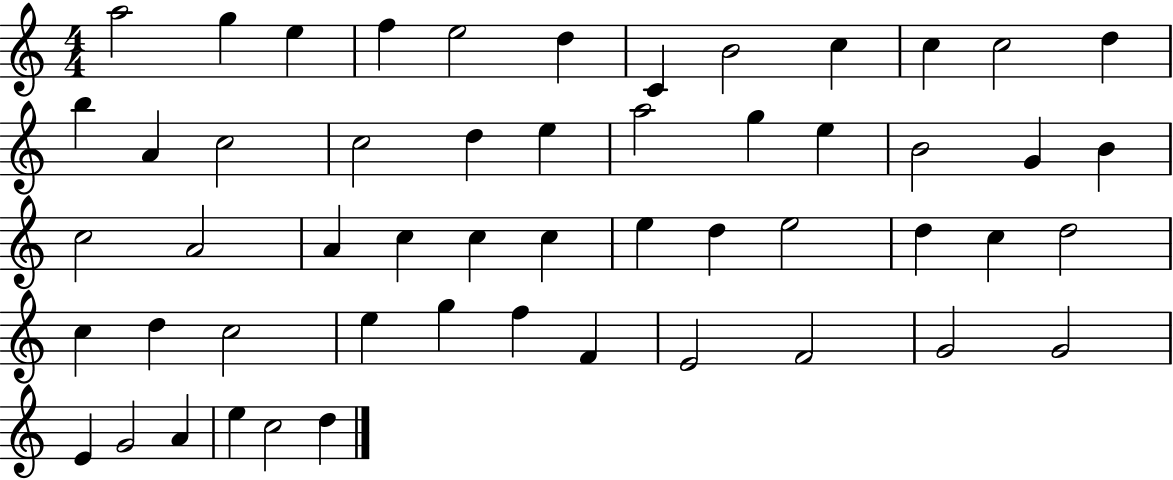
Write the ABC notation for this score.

X:1
T:
M:4/4
L:1/8
K:C
a4 g2 e2 | f2 e4 d2 | C2 B4 c2 | c2 c4 d2 |
b2 A2 c4 | c4 d2 e2 | a4 g2 e2 | B4 G2 B2 |
c4 A4 | A2 c2 c2 c2 | e2 d2 e4 | d2 c2 d4 |
c2 d2 c4 | e2 g2 f2 F2 | E4 F4 | G4 G4 |
E2 G4 A2 | e2 c4 d2 |]